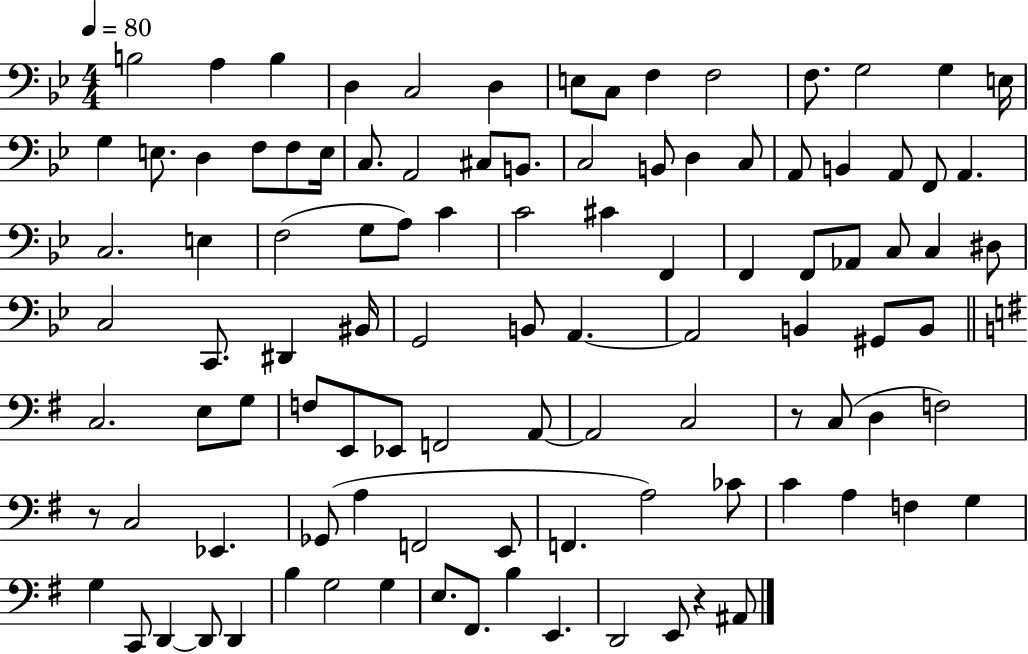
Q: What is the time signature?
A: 4/4